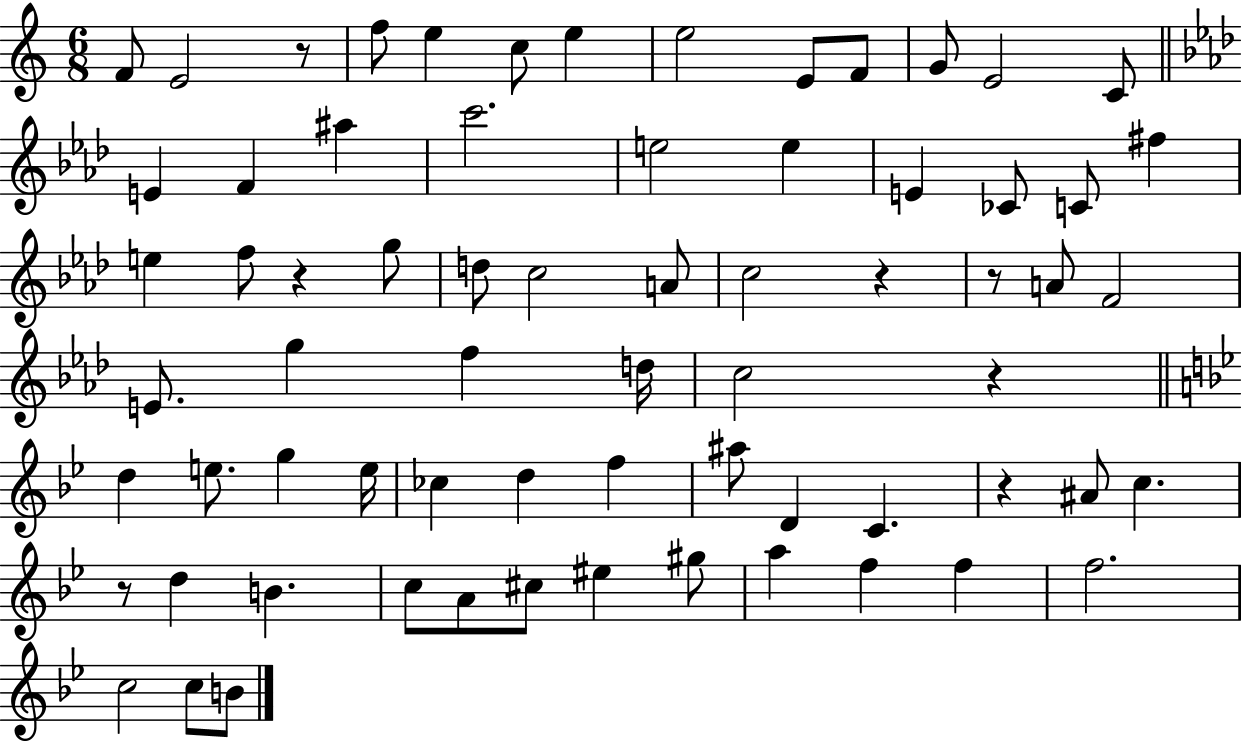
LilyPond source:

{
  \clef treble
  \numericTimeSignature
  \time 6/8
  \key c \major
  f'8 e'2 r8 | f''8 e''4 c''8 e''4 | e''2 e'8 f'8 | g'8 e'2 c'8 | \break \bar "||" \break \key f \minor e'4 f'4 ais''4 | c'''2. | e''2 e''4 | e'4 ces'8 c'8 fis''4 | \break e''4 f''8 r4 g''8 | d''8 c''2 a'8 | c''2 r4 | r8 a'8 f'2 | \break e'8. g''4 f''4 d''16 | c''2 r4 | \bar "||" \break \key g \minor d''4 e''8. g''4 e''16 | ces''4 d''4 f''4 | ais''8 d'4 c'4. | r4 ais'8 c''4. | \break r8 d''4 b'4. | c''8 a'8 cis''8 eis''4 gis''8 | a''4 f''4 f''4 | f''2. | \break c''2 c''8 b'8 | \bar "|."
}